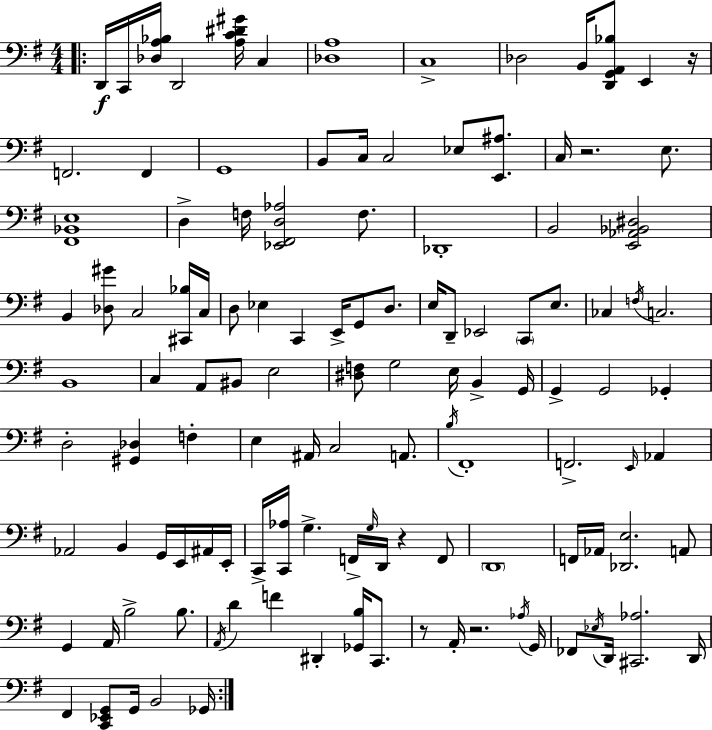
D2/s C2/s [Db3,A3,Bb3]/s D2/h [A3,C4,D#4,G#4]/s C3/q [Db3,A3]/w C3/w Db3/h B2/s [D2,G2,A2,Bb3]/e E2/q R/s F2/h. F2/q G2/w B2/e C3/s C3/h Eb3/e [E2,A#3]/e. C3/s R/h. E3/e. [F#2,Bb2,E3]/w D3/q F3/s [Eb2,F#2,D3,Ab3]/h F3/e. Db2/w B2/h [E2,Ab2,Bb2,D#3]/h B2/q [Db3,G#4]/e C3/h [C#2,Bb3]/s C3/s D3/e Eb3/q C2/q E2/s G2/e D3/e. E3/s D2/e Eb2/h C2/e E3/e. Cb3/q {F3/s} C3/h. B2/w C3/q A2/e B#2/e E3/h [D#3,F3]/e G3/h E3/s B2/q G2/s G2/q G2/h Gb2/q D3/h [G#2,Db3]/q F3/q E3/q A#2/s C3/h A2/e. {B3/s} F#2/w F2/h. {E2/s} Ab2/q Ab2/h B2/q G2/s E2/s A#2/s E2/s C2/s [C2,Ab3]/s G3/q. F2/s {G3/s} D2/s R/q F2/e D2/w F2/s Ab2/s [Db2,E3]/h. A2/e G2/q A2/s B3/h B3/e. {A2/s} D4/q F4/q D#2/q [Gb2,B3]/s C2/e. R/e A2/s R/h. {Ab3/s} G2/s Fb2/e {Eb3/s} D2/s [C#2,Ab3]/h. D2/s F#2/q [C2,Eb2,G2]/e G2/s B2/h Gb2/s